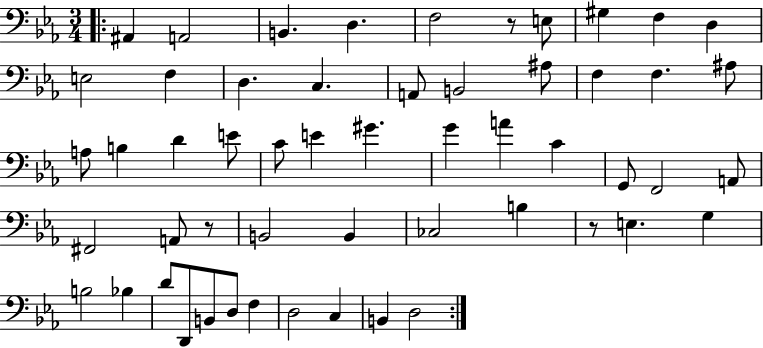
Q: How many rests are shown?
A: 3